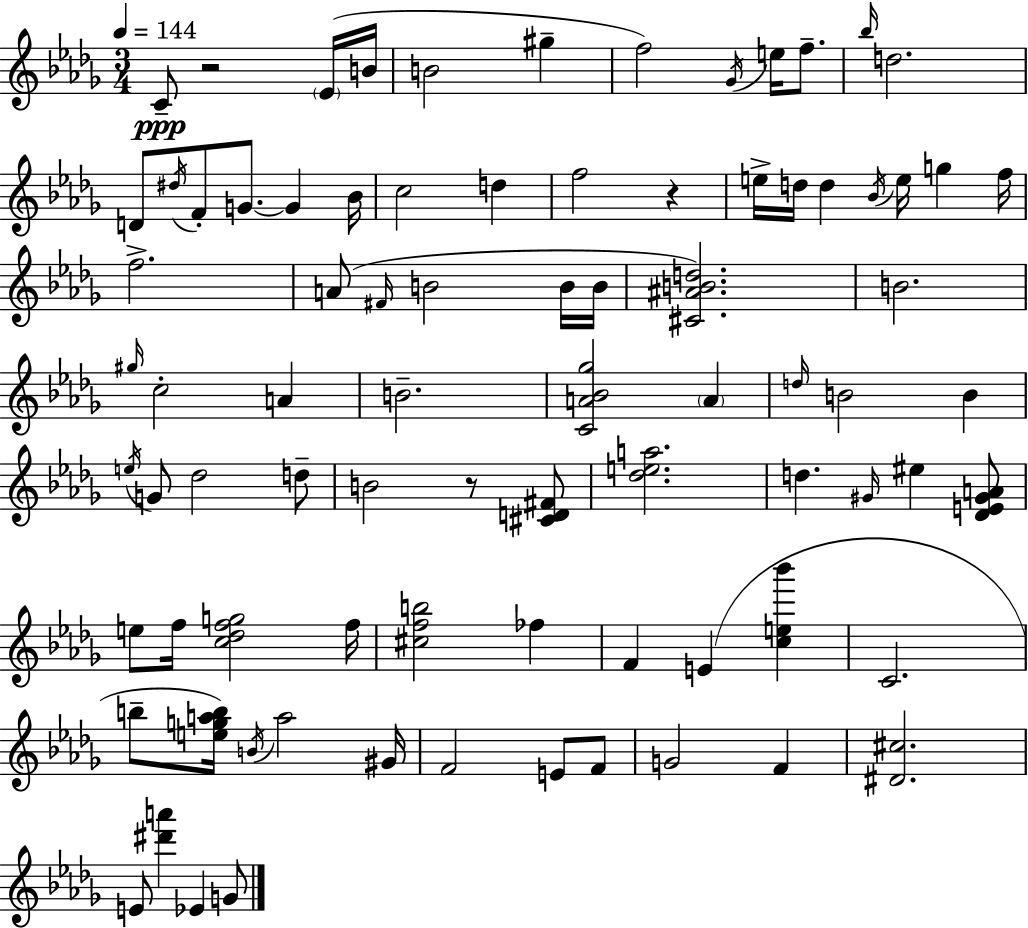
C4/e R/h Eb4/s B4/s B4/h G#5/q F5/h {Gb4/s} E5/s F5/e. {Bb5/s} D5/h. D4/e {D#5/s} F4/e G4/e. G4/q Bb4/s C5/h D5/q F5/h R/q E5/s D5/s D5/q {Bb4/s} E5/s G5/q F5/s F5/h. A4/e {F#4/s} B4/h B4/s B4/s [C#4,A#4,B4,D5]/h. B4/h. {G#5/s} C5/h A4/q B4/h. [C4,A4,Bb4,Gb5]/h A4/q {D5/s} B4/h B4/q {E5/s} G4/e Db5/h D5/e B4/h R/e [C#4,D4,F#4]/e [Db5,E5,A5]/h. D5/q. {G#4/s} E#5/q [Db4,E4,G#4,A4]/e E5/e F5/s [C5,Db5,F5,G5]/h F5/s [C#5,F5,B5]/h Fb5/q F4/q E4/q [C5,E5,Bb6]/q C4/h. B5/e [E5,G5,A5,B5]/s {B4/s} A5/h G#4/s F4/h E4/e F4/e G4/h F4/q [D#4,C#5]/h. E4/e [D#6,A6]/q Eb4/q G4/e